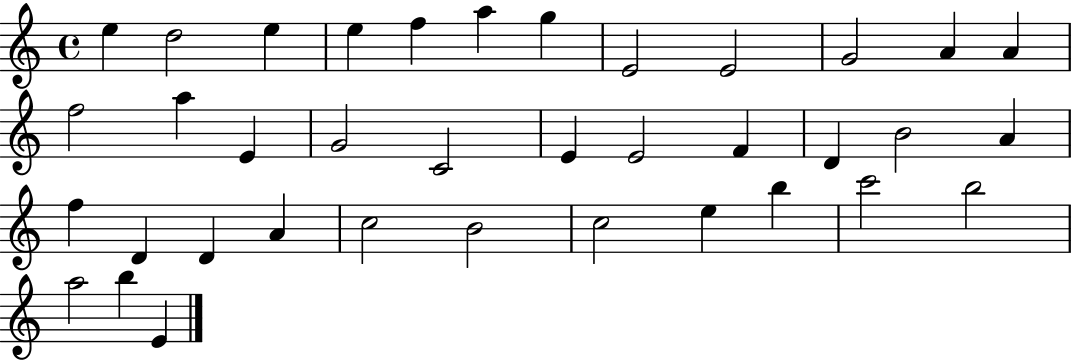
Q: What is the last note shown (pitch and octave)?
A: E4